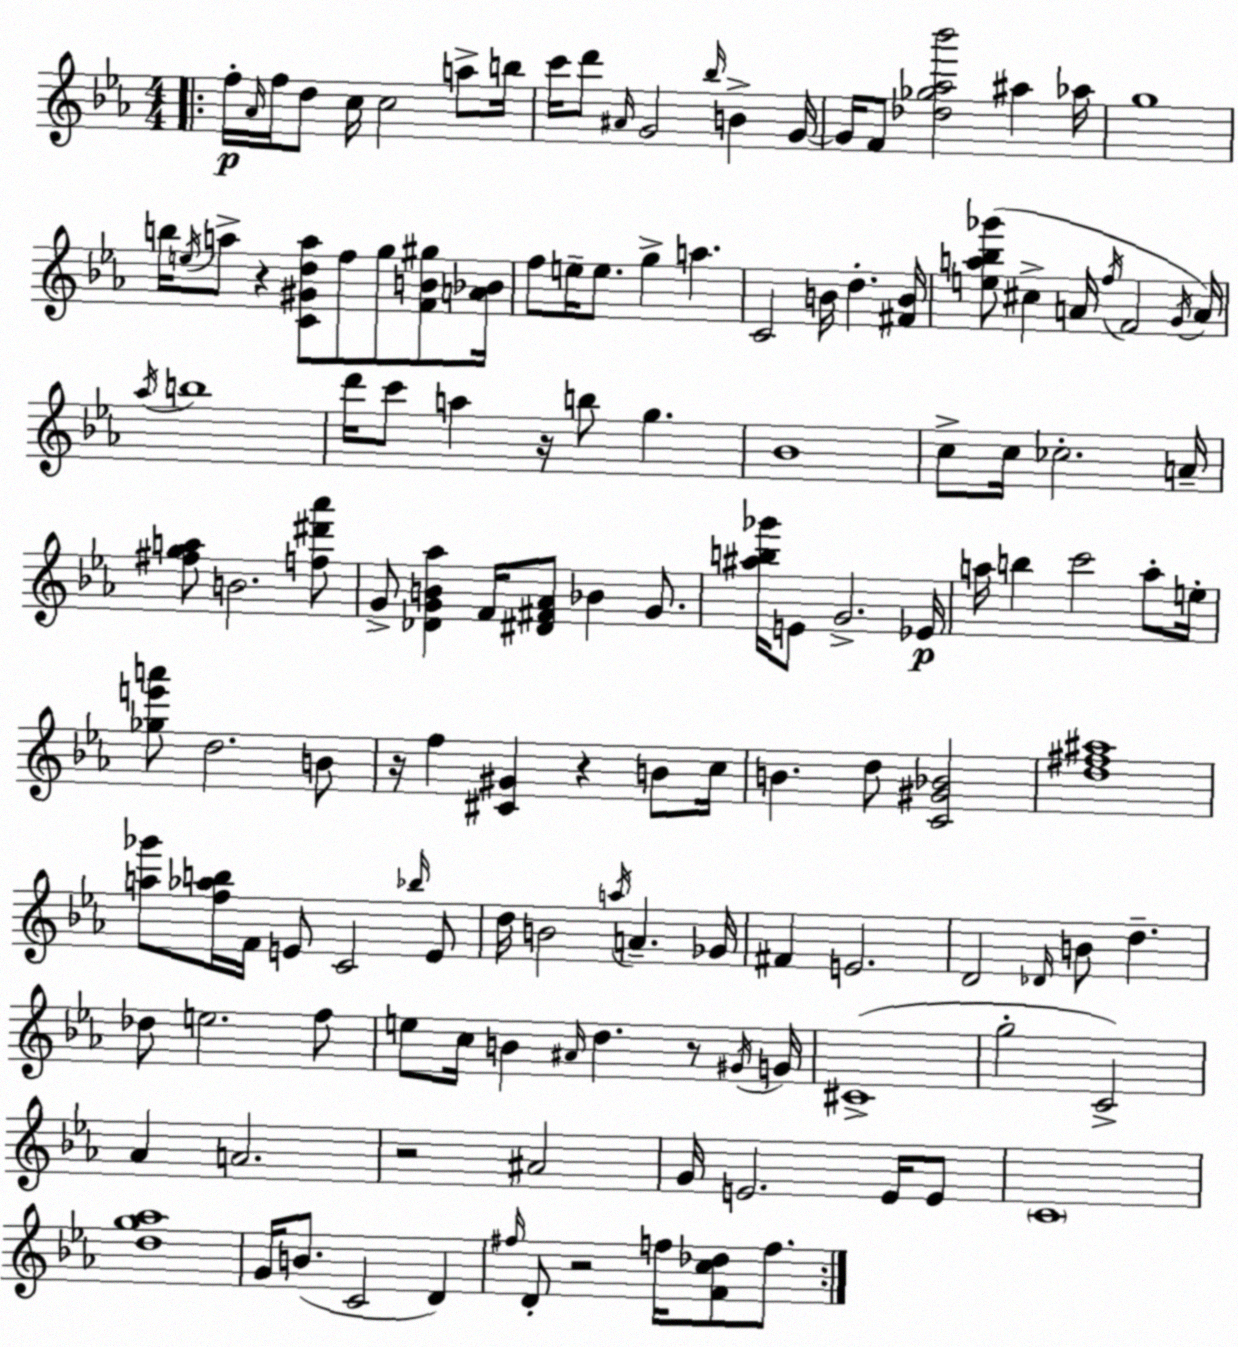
X:1
T:
M:4/4
L:1/8
K:Cm
|: !p!.f/2 {A/2} f/2 d c/2 c4 !accent!=a =b/2 | c'/2 d' {^A/2} G4 {b/2} !accent!=B2 G/2- | G/2 F [_d_gab']4 ^a2 _a/2 | g8 |
=b/2 {/=e/2} !accent!=a z2 [C^Gd=a] f =g [F=B^g] [=A_B]/2 | f !tenuto!=e/2 =e3/2 !accent!g2 =a3 | C4 =B/2 .d3 [^F=B]/2 | ([=e=ab_g'] !accent!^c2 =A/2 {/f/2} F4 {/=G/2} =A/2) |
{/a/2} =b8 | d'/2 c' =a2 z/2 =b g3 | B8 | !accent!c c/2 ._c6 !tenuto!=A/2 |
[^fg=a] =B6 [=f^d'_a'] | !accent!G [_DG=Ba]2 F/2 [^D^FA] _B2 G3/2 | [^a=b_g']/2 =E !accent!=G6 !p!_E/2 | =a/2 =b2 c'4 .=a .=e/2 |
[_g=e'=a'] d6 =B | z/2 f2 [^C^G]2 z2 =B =c/2 | =B3 d [C^G_B]4 | [d^f^a]8 |
[=a_g'] [f_a=b]/2 F/2 =E C4 {_b/2} =E | d/2 =B4 {/=a/2} !tenuto!=A3 _G/2 | ^F2 =E6 | D4 {_D/2} =B !tenuto!=d3 |
_d =e6 f | =e c/2 =B2 {^A/2} d3 z {/^G/2} =G/2 | (!accent!^C8 | .g4 !accent!C4) |
A2 =A6 | z4 ^A4 | G/2 =E6 =E/2 =E | C8 |
[dga]8 | G/2 (=B3/2 C4 D2) | {^f/2} .D z4 =f/2 [=Fc_d] =f3/2 :|